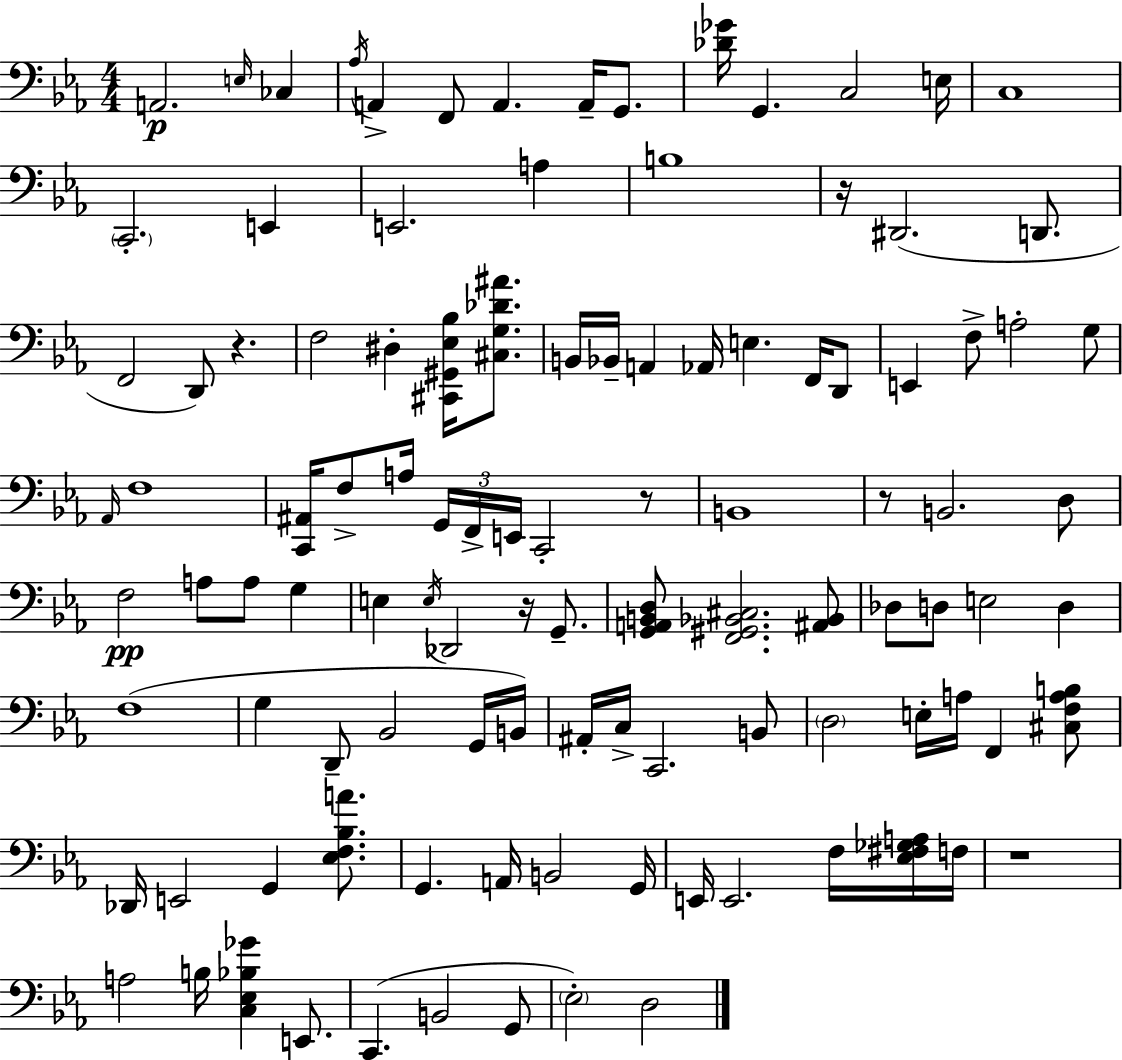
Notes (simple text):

A2/h. {E3/s} Cb3/q {Ab3/s} A2/q F2/e A2/q. A2/s G2/e. [Db4,Gb4]/s G2/q. C3/h E3/s C3/w C2/h. E2/q E2/h. A3/q B3/w R/s D#2/h. D2/e. F2/h D2/e R/q. F3/h D#3/q [C#2,G#2,Eb3,Bb3]/s [C#3,G3,Db4,A#4]/e. B2/s Bb2/s A2/q Ab2/s E3/q. F2/s D2/e E2/q F3/e A3/h G3/e {Ab2/s} F3/w [C2,A#2]/s F3/e A3/s 3(G2/s F2/s E2/s) C2/h R/e B2/w R/e B2/h. D3/e F3/h A3/e A3/e G3/q E3/q {E3/s} Db2/h R/s G2/e. [G2,A2,B2,D3]/e [F2,G#2,Bb2,C#3]/h. [A#2,Bb2]/e Db3/e D3/e E3/h D3/q F3/w G3/q D2/e Bb2/h G2/s B2/s A#2/s C3/s C2/h. B2/e D3/h E3/s A3/s F2/q [C#3,F3,A3,B3]/e Db2/s E2/h G2/q [Eb3,F3,Bb3,A4]/e. G2/q. A2/s B2/h G2/s E2/s E2/h. F3/s [Eb3,F#3,Gb3,A3]/s F3/s R/w A3/h B3/s [C3,Eb3,Bb3,Gb4]/q E2/e. C2/q. B2/h G2/e Eb3/h D3/h